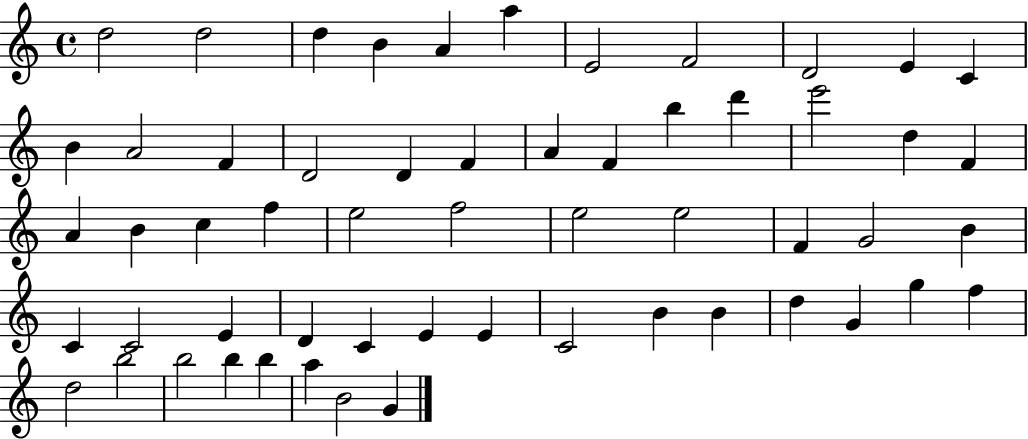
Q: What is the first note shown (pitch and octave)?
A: D5